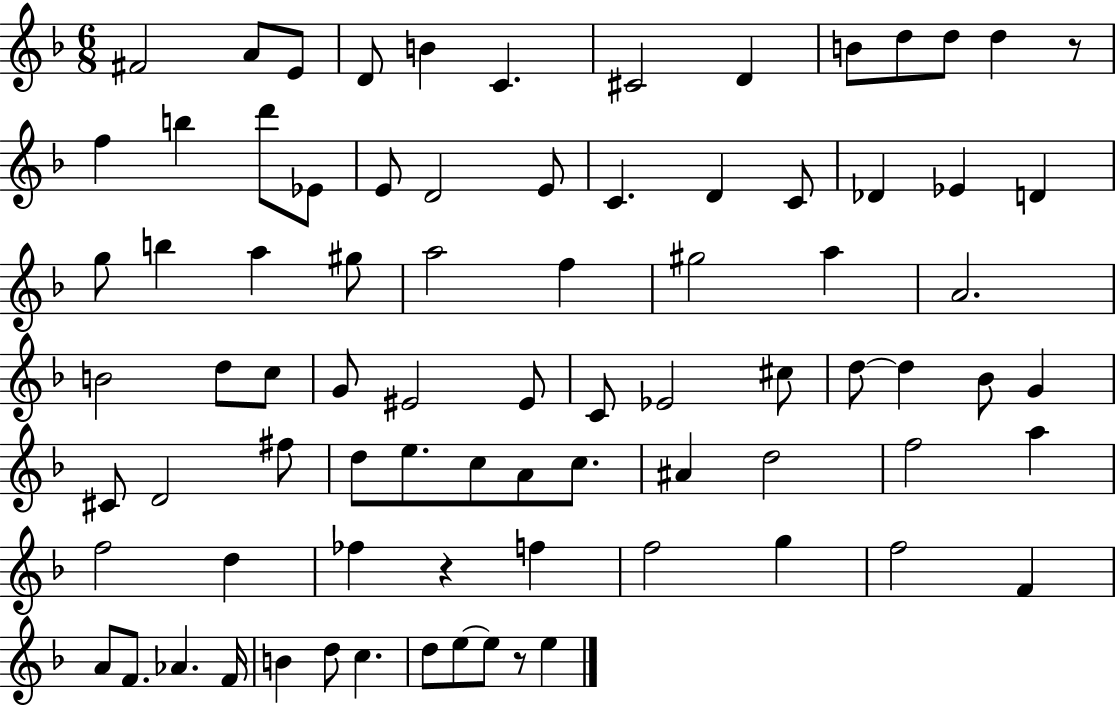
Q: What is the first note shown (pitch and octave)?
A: F#4